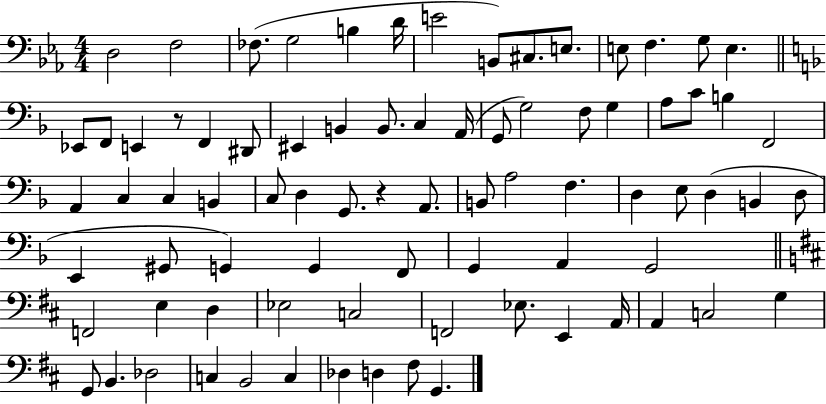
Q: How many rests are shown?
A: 2